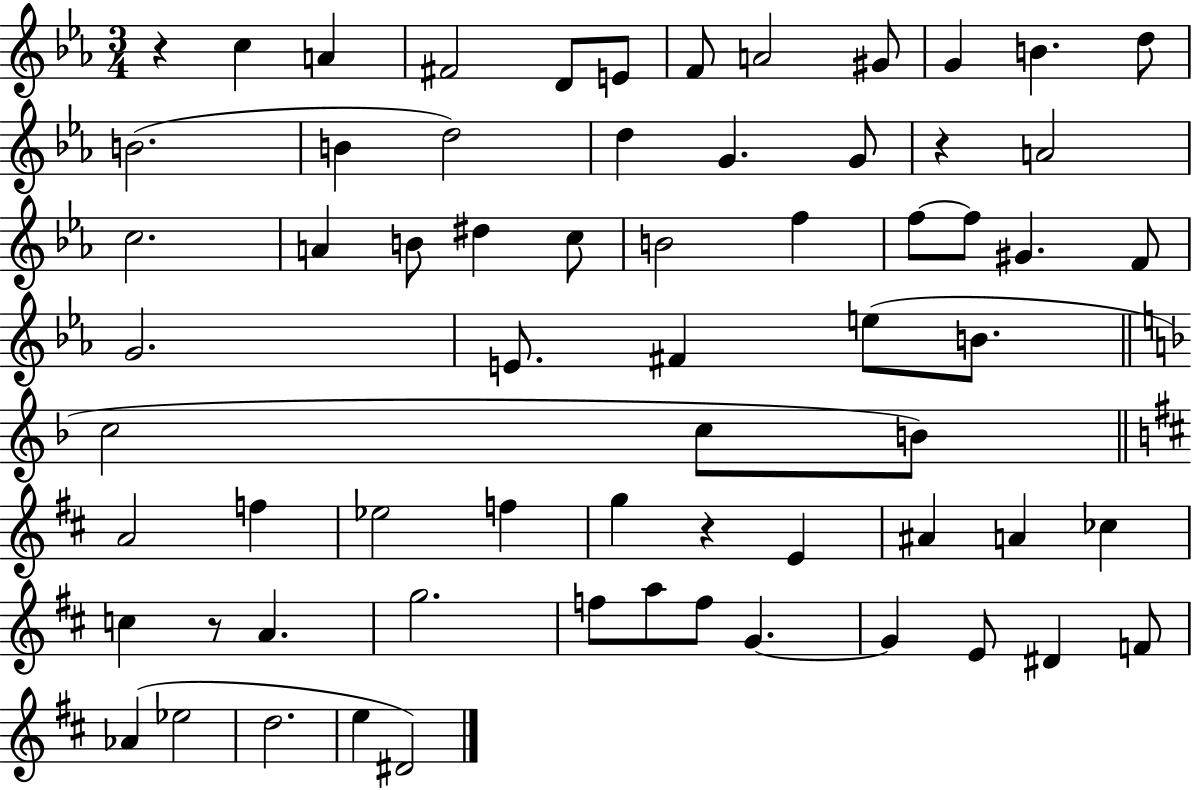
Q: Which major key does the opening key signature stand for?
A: Eb major